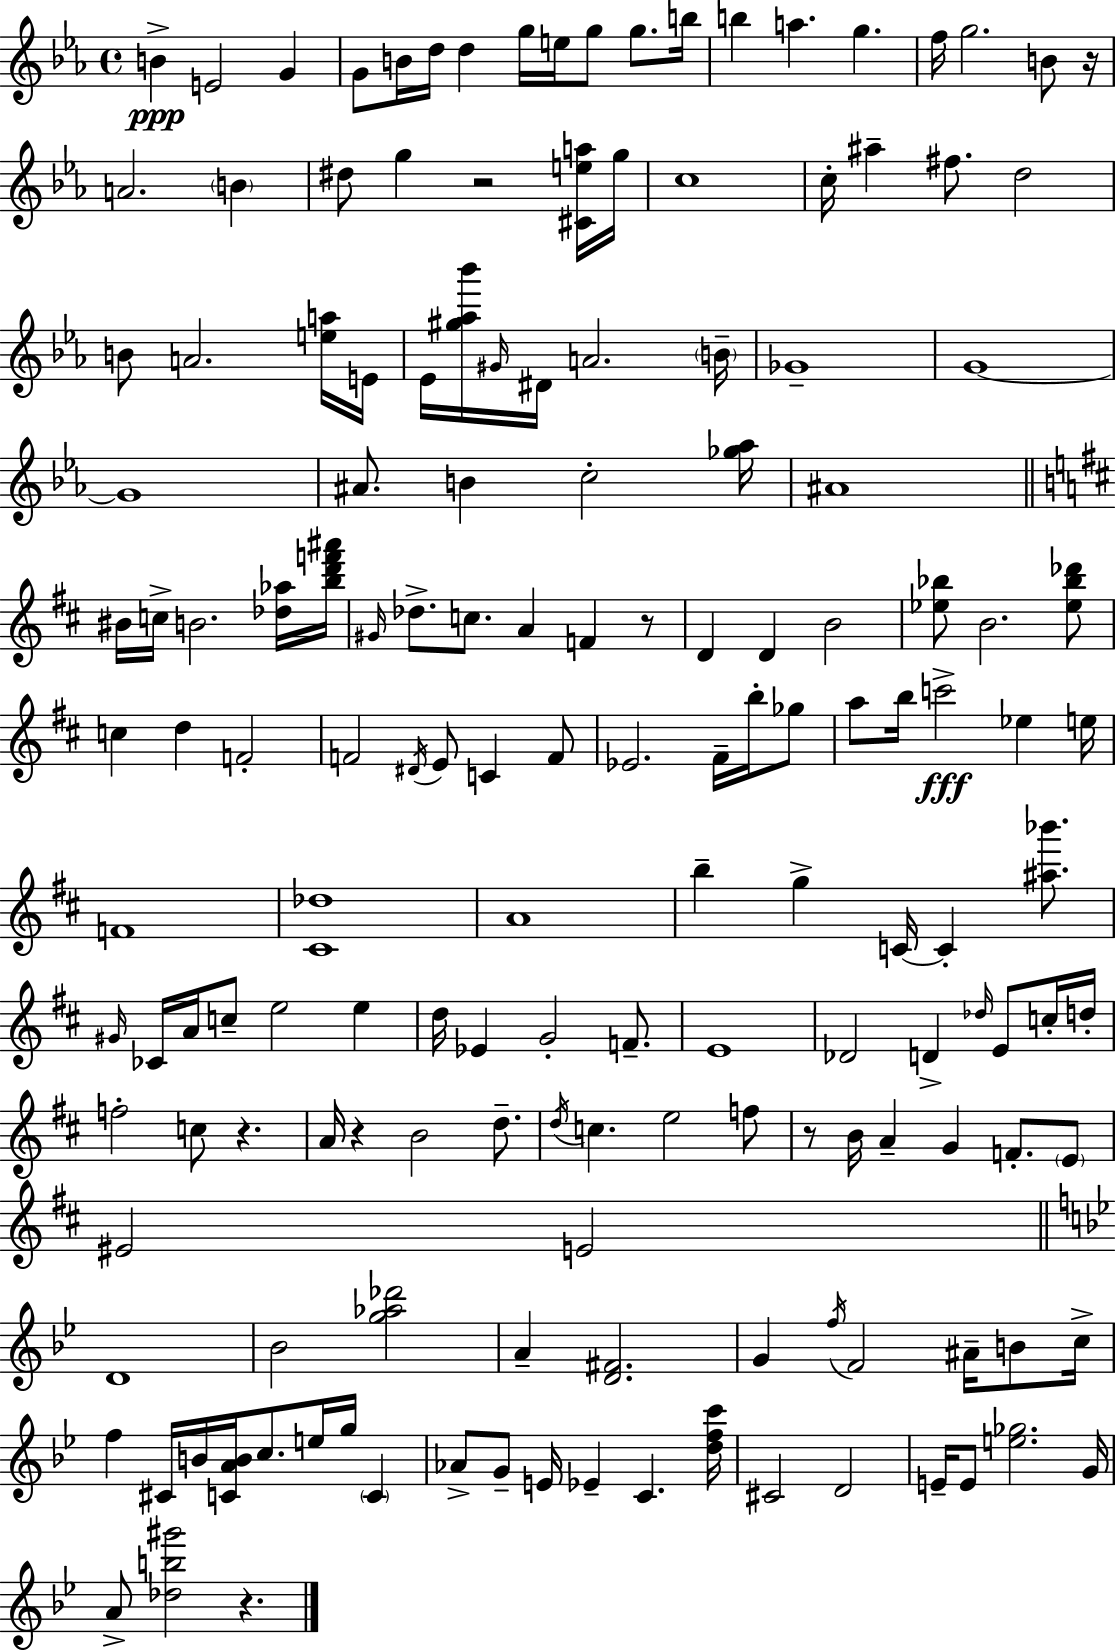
{
  \clef treble
  \time 4/4
  \defaultTimeSignature
  \key c \minor
  b'4->\ppp e'2 g'4 | g'8 b'16 d''16 d''4 g''16 e''16 g''8 g''8. b''16 | b''4 a''4. g''4. | f''16 g''2. b'8 r16 | \break a'2. \parenthesize b'4 | dis''8 g''4 r2 <cis' e'' a''>16 g''16 | c''1 | c''16-. ais''4-- fis''8. d''2 | \break b'8 a'2. <e'' a''>16 e'16 | ees'16 <gis'' aes'' bes'''>16 \grace { gis'16 } dis'16 a'2. \parenthesize b'16-- | ges'1-- | g'1~ | \break g'1 | ais'8. b'4 c''2-. <ges'' aes''>16 | ais'1 | \bar "||" \break \key d \major bis'16 c''16-> b'2. <des'' aes''>16 <b'' d''' f''' ais'''>16 | \grace { gis'16 } des''8.-> c''8. a'4 f'4 r8 | d'4 d'4 b'2 | <ees'' bes''>8 b'2. <ees'' bes'' des'''>8 | \break c''4 d''4 f'2-. | f'2 \acciaccatura { dis'16 } e'8 c'4 f'8 | ees'2. fis'16-- b''16-. ges''8 | a''8 b''16 c'''2->\fff ees''4 e''16 | \break f'1 | <cis' des''>1 | a'1 | b''4-- g''4-> c'16~ c'4-. <ais'' bes'''>8. | \break \grace { gis'16 } ces'16 a'16 c''8-- e''2 e''4 | d''16 ees'4 g'2-. f'8.-- | e'1 | des'2 d'4-> \grace { des''16 } e'8 c''16-. d''16-. | \break f''2-. c''8 r4. | a'16 r4 b'2 d''8.-- | \acciaccatura { d''16 } c''4. e''2 f''8 | r8 b'16 a'4-- g'4 f'8.-. \parenthesize e'8 | \break eis'2 e'2 | \bar "||" \break \key bes \major d'1 | bes'2 <g'' aes'' des'''>2 | a'4-- <d' fis'>2. | g'4 \acciaccatura { f''16 } f'2 ais'16-- b'8 c''16-> | \break f''4 cis'16 b'16 <c' a' b'>16 c''8. e''16 g''16 \parenthesize c'4 | aes'8-> g'8-- e'16 ees'4-- c'4. <d'' f'' c'''>16 | cis'2 d'2 | e'16-- e'8 <e'' ges''>2. g'16 | \break a'8-> <des'' b'' gis'''>2 r4. | \bar "|."
}